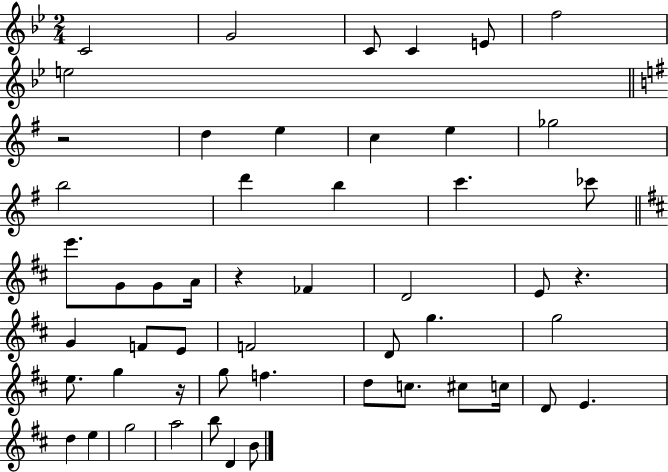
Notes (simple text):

C4/h G4/h C4/e C4/q E4/e F5/h E5/h R/h D5/q E5/q C5/q E5/q Gb5/h B5/h D6/q B5/q C6/q. Cb6/e E6/e. G4/e G4/e A4/s R/q Fb4/q D4/h E4/e R/q. G4/q F4/e E4/e F4/h D4/e G5/q. G5/h E5/e. G5/q R/s G5/e F5/q. D5/e C5/e. C#5/e C5/s D4/e E4/q. D5/q E5/q G5/h A5/h B5/e D4/q B4/e